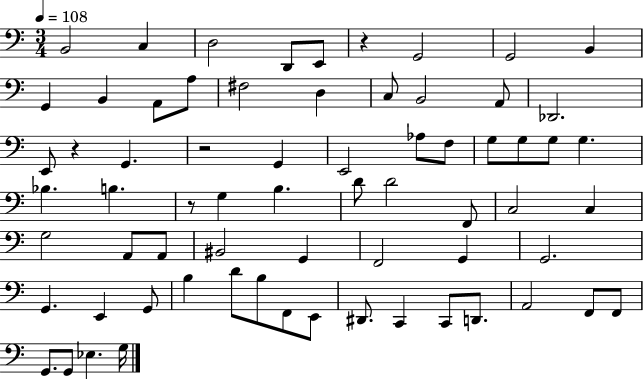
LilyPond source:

{
  \clef bass
  \numericTimeSignature
  \time 3/4
  \key c \major
  \tempo 4 = 108
  b,2 c4 | d2 d,8 e,8 | r4 g,2 | g,2 b,4 | \break g,4 b,4 a,8 a8 | fis2 d4 | c8 b,2 a,8 | des,2. | \break e,8 r4 g,4. | r2 g,4 | e,2 aes8 f8 | g8 g8 g8 g4. | \break bes4. b4. | r8 g4 b4. | d'8 d'2 f,8 | c2 c4 | \break g2 a,8 a,8 | bis,2 g,4 | f,2 g,4 | g,2. | \break g,4. e,4 g,8 | b4 d'8 b8 f,8 e,8 | dis,8. c,4 c,8 d,8. | a,2 f,8 f,8 | \break g,8. g,8 ees4. g16 | \bar "|."
}